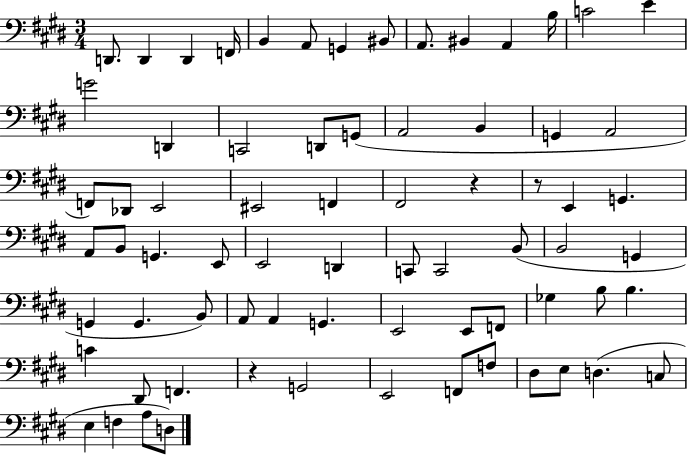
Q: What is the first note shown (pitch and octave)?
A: D2